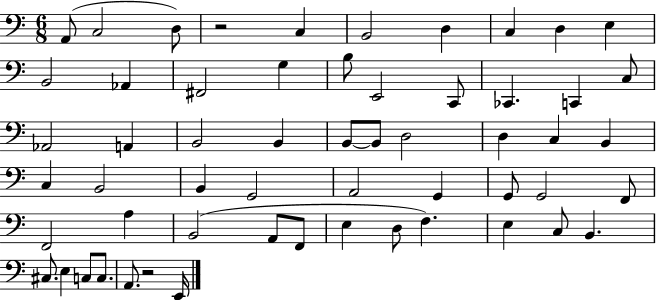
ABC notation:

X:1
T:
M:6/8
L:1/8
K:C clef=bass
(A,, C,4 D,) | z4 C,2 | B,,4 D,2 | C,2 D,2 E,2 |
B,,4 _A,,2 | ^F,,4 G,2 | B, E,,4 C,, | _C,,3 =C,,2 =C, |
_A,,4 =A,,2 | B,,4 B,,2 | B,,- B,, D,4 | D,2 C,2 B,,2 |
C,2 B,,4 | B,,2 G,,4 | A,,4 G,,2 | G,, G,,4 F,, |
F,,4 A,2 | (B,,4 A,, F,, | E,2 D, F,3) | E,2 C, B,,3 |
^C,3/2 E,2 =C, =C,3/2 | A,,3/2 z4 E,,/2 |]